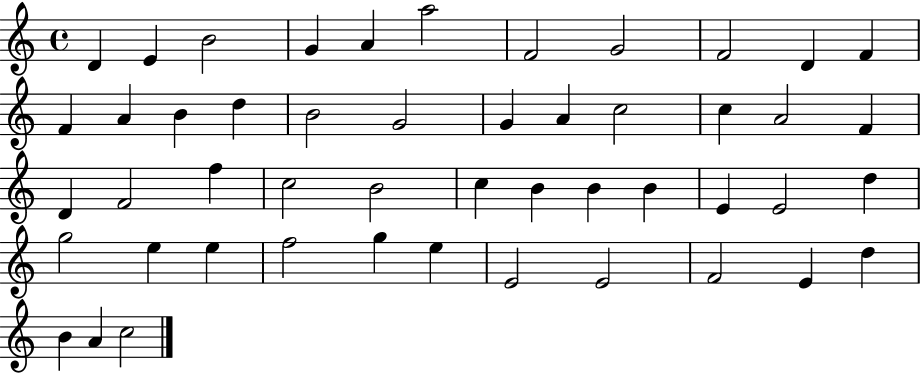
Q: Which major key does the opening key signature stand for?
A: C major